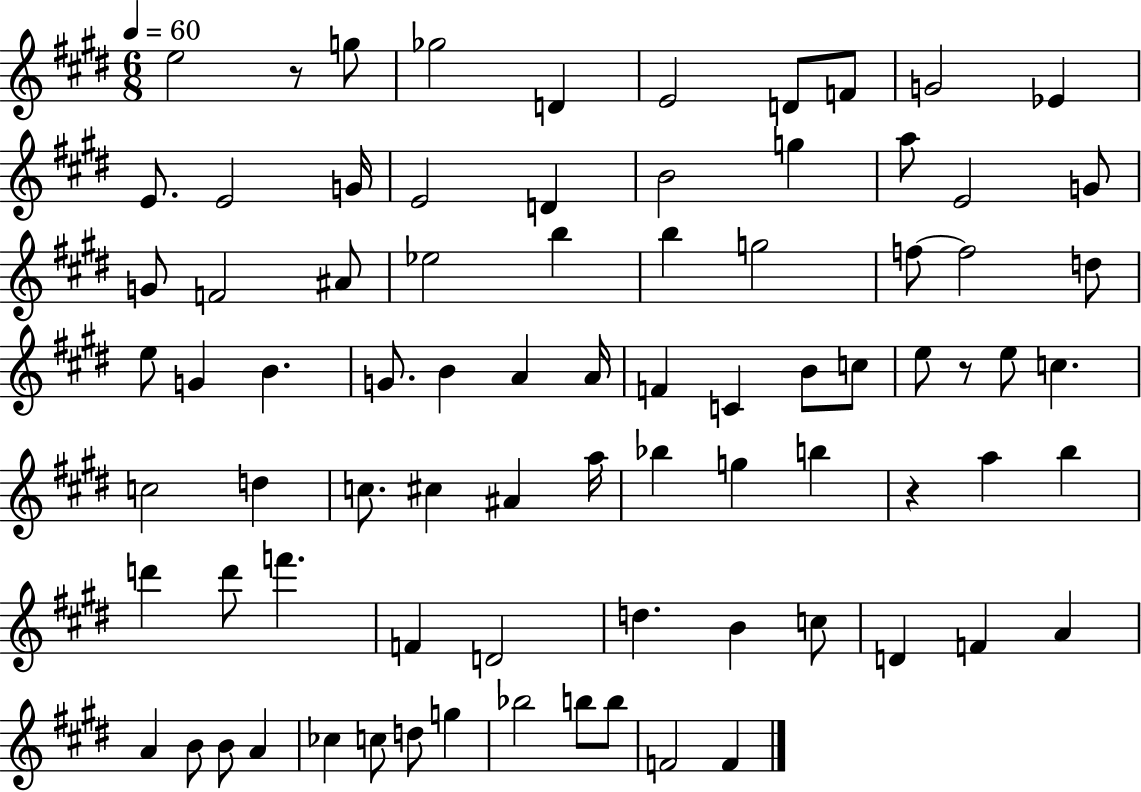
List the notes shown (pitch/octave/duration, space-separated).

E5/h R/e G5/e Gb5/h D4/q E4/h D4/e F4/e G4/h Eb4/q E4/e. E4/h G4/s E4/h D4/q B4/h G5/q A5/e E4/h G4/e G4/e F4/h A#4/e Eb5/h B5/q B5/q G5/h F5/e F5/h D5/e E5/e G4/q B4/q. G4/e. B4/q A4/q A4/s F4/q C4/q B4/e C5/e E5/e R/e E5/e C5/q. C5/h D5/q C5/e. C#5/q A#4/q A5/s Bb5/q G5/q B5/q R/q A5/q B5/q D6/q D6/e F6/q. F4/q D4/h D5/q. B4/q C5/e D4/q F4/q A4/q A4/q B4/e B4/e A4/q Cb5/q C5/e D5/e G5/q Bb5/h B5/e B5/e F4/h F4/q